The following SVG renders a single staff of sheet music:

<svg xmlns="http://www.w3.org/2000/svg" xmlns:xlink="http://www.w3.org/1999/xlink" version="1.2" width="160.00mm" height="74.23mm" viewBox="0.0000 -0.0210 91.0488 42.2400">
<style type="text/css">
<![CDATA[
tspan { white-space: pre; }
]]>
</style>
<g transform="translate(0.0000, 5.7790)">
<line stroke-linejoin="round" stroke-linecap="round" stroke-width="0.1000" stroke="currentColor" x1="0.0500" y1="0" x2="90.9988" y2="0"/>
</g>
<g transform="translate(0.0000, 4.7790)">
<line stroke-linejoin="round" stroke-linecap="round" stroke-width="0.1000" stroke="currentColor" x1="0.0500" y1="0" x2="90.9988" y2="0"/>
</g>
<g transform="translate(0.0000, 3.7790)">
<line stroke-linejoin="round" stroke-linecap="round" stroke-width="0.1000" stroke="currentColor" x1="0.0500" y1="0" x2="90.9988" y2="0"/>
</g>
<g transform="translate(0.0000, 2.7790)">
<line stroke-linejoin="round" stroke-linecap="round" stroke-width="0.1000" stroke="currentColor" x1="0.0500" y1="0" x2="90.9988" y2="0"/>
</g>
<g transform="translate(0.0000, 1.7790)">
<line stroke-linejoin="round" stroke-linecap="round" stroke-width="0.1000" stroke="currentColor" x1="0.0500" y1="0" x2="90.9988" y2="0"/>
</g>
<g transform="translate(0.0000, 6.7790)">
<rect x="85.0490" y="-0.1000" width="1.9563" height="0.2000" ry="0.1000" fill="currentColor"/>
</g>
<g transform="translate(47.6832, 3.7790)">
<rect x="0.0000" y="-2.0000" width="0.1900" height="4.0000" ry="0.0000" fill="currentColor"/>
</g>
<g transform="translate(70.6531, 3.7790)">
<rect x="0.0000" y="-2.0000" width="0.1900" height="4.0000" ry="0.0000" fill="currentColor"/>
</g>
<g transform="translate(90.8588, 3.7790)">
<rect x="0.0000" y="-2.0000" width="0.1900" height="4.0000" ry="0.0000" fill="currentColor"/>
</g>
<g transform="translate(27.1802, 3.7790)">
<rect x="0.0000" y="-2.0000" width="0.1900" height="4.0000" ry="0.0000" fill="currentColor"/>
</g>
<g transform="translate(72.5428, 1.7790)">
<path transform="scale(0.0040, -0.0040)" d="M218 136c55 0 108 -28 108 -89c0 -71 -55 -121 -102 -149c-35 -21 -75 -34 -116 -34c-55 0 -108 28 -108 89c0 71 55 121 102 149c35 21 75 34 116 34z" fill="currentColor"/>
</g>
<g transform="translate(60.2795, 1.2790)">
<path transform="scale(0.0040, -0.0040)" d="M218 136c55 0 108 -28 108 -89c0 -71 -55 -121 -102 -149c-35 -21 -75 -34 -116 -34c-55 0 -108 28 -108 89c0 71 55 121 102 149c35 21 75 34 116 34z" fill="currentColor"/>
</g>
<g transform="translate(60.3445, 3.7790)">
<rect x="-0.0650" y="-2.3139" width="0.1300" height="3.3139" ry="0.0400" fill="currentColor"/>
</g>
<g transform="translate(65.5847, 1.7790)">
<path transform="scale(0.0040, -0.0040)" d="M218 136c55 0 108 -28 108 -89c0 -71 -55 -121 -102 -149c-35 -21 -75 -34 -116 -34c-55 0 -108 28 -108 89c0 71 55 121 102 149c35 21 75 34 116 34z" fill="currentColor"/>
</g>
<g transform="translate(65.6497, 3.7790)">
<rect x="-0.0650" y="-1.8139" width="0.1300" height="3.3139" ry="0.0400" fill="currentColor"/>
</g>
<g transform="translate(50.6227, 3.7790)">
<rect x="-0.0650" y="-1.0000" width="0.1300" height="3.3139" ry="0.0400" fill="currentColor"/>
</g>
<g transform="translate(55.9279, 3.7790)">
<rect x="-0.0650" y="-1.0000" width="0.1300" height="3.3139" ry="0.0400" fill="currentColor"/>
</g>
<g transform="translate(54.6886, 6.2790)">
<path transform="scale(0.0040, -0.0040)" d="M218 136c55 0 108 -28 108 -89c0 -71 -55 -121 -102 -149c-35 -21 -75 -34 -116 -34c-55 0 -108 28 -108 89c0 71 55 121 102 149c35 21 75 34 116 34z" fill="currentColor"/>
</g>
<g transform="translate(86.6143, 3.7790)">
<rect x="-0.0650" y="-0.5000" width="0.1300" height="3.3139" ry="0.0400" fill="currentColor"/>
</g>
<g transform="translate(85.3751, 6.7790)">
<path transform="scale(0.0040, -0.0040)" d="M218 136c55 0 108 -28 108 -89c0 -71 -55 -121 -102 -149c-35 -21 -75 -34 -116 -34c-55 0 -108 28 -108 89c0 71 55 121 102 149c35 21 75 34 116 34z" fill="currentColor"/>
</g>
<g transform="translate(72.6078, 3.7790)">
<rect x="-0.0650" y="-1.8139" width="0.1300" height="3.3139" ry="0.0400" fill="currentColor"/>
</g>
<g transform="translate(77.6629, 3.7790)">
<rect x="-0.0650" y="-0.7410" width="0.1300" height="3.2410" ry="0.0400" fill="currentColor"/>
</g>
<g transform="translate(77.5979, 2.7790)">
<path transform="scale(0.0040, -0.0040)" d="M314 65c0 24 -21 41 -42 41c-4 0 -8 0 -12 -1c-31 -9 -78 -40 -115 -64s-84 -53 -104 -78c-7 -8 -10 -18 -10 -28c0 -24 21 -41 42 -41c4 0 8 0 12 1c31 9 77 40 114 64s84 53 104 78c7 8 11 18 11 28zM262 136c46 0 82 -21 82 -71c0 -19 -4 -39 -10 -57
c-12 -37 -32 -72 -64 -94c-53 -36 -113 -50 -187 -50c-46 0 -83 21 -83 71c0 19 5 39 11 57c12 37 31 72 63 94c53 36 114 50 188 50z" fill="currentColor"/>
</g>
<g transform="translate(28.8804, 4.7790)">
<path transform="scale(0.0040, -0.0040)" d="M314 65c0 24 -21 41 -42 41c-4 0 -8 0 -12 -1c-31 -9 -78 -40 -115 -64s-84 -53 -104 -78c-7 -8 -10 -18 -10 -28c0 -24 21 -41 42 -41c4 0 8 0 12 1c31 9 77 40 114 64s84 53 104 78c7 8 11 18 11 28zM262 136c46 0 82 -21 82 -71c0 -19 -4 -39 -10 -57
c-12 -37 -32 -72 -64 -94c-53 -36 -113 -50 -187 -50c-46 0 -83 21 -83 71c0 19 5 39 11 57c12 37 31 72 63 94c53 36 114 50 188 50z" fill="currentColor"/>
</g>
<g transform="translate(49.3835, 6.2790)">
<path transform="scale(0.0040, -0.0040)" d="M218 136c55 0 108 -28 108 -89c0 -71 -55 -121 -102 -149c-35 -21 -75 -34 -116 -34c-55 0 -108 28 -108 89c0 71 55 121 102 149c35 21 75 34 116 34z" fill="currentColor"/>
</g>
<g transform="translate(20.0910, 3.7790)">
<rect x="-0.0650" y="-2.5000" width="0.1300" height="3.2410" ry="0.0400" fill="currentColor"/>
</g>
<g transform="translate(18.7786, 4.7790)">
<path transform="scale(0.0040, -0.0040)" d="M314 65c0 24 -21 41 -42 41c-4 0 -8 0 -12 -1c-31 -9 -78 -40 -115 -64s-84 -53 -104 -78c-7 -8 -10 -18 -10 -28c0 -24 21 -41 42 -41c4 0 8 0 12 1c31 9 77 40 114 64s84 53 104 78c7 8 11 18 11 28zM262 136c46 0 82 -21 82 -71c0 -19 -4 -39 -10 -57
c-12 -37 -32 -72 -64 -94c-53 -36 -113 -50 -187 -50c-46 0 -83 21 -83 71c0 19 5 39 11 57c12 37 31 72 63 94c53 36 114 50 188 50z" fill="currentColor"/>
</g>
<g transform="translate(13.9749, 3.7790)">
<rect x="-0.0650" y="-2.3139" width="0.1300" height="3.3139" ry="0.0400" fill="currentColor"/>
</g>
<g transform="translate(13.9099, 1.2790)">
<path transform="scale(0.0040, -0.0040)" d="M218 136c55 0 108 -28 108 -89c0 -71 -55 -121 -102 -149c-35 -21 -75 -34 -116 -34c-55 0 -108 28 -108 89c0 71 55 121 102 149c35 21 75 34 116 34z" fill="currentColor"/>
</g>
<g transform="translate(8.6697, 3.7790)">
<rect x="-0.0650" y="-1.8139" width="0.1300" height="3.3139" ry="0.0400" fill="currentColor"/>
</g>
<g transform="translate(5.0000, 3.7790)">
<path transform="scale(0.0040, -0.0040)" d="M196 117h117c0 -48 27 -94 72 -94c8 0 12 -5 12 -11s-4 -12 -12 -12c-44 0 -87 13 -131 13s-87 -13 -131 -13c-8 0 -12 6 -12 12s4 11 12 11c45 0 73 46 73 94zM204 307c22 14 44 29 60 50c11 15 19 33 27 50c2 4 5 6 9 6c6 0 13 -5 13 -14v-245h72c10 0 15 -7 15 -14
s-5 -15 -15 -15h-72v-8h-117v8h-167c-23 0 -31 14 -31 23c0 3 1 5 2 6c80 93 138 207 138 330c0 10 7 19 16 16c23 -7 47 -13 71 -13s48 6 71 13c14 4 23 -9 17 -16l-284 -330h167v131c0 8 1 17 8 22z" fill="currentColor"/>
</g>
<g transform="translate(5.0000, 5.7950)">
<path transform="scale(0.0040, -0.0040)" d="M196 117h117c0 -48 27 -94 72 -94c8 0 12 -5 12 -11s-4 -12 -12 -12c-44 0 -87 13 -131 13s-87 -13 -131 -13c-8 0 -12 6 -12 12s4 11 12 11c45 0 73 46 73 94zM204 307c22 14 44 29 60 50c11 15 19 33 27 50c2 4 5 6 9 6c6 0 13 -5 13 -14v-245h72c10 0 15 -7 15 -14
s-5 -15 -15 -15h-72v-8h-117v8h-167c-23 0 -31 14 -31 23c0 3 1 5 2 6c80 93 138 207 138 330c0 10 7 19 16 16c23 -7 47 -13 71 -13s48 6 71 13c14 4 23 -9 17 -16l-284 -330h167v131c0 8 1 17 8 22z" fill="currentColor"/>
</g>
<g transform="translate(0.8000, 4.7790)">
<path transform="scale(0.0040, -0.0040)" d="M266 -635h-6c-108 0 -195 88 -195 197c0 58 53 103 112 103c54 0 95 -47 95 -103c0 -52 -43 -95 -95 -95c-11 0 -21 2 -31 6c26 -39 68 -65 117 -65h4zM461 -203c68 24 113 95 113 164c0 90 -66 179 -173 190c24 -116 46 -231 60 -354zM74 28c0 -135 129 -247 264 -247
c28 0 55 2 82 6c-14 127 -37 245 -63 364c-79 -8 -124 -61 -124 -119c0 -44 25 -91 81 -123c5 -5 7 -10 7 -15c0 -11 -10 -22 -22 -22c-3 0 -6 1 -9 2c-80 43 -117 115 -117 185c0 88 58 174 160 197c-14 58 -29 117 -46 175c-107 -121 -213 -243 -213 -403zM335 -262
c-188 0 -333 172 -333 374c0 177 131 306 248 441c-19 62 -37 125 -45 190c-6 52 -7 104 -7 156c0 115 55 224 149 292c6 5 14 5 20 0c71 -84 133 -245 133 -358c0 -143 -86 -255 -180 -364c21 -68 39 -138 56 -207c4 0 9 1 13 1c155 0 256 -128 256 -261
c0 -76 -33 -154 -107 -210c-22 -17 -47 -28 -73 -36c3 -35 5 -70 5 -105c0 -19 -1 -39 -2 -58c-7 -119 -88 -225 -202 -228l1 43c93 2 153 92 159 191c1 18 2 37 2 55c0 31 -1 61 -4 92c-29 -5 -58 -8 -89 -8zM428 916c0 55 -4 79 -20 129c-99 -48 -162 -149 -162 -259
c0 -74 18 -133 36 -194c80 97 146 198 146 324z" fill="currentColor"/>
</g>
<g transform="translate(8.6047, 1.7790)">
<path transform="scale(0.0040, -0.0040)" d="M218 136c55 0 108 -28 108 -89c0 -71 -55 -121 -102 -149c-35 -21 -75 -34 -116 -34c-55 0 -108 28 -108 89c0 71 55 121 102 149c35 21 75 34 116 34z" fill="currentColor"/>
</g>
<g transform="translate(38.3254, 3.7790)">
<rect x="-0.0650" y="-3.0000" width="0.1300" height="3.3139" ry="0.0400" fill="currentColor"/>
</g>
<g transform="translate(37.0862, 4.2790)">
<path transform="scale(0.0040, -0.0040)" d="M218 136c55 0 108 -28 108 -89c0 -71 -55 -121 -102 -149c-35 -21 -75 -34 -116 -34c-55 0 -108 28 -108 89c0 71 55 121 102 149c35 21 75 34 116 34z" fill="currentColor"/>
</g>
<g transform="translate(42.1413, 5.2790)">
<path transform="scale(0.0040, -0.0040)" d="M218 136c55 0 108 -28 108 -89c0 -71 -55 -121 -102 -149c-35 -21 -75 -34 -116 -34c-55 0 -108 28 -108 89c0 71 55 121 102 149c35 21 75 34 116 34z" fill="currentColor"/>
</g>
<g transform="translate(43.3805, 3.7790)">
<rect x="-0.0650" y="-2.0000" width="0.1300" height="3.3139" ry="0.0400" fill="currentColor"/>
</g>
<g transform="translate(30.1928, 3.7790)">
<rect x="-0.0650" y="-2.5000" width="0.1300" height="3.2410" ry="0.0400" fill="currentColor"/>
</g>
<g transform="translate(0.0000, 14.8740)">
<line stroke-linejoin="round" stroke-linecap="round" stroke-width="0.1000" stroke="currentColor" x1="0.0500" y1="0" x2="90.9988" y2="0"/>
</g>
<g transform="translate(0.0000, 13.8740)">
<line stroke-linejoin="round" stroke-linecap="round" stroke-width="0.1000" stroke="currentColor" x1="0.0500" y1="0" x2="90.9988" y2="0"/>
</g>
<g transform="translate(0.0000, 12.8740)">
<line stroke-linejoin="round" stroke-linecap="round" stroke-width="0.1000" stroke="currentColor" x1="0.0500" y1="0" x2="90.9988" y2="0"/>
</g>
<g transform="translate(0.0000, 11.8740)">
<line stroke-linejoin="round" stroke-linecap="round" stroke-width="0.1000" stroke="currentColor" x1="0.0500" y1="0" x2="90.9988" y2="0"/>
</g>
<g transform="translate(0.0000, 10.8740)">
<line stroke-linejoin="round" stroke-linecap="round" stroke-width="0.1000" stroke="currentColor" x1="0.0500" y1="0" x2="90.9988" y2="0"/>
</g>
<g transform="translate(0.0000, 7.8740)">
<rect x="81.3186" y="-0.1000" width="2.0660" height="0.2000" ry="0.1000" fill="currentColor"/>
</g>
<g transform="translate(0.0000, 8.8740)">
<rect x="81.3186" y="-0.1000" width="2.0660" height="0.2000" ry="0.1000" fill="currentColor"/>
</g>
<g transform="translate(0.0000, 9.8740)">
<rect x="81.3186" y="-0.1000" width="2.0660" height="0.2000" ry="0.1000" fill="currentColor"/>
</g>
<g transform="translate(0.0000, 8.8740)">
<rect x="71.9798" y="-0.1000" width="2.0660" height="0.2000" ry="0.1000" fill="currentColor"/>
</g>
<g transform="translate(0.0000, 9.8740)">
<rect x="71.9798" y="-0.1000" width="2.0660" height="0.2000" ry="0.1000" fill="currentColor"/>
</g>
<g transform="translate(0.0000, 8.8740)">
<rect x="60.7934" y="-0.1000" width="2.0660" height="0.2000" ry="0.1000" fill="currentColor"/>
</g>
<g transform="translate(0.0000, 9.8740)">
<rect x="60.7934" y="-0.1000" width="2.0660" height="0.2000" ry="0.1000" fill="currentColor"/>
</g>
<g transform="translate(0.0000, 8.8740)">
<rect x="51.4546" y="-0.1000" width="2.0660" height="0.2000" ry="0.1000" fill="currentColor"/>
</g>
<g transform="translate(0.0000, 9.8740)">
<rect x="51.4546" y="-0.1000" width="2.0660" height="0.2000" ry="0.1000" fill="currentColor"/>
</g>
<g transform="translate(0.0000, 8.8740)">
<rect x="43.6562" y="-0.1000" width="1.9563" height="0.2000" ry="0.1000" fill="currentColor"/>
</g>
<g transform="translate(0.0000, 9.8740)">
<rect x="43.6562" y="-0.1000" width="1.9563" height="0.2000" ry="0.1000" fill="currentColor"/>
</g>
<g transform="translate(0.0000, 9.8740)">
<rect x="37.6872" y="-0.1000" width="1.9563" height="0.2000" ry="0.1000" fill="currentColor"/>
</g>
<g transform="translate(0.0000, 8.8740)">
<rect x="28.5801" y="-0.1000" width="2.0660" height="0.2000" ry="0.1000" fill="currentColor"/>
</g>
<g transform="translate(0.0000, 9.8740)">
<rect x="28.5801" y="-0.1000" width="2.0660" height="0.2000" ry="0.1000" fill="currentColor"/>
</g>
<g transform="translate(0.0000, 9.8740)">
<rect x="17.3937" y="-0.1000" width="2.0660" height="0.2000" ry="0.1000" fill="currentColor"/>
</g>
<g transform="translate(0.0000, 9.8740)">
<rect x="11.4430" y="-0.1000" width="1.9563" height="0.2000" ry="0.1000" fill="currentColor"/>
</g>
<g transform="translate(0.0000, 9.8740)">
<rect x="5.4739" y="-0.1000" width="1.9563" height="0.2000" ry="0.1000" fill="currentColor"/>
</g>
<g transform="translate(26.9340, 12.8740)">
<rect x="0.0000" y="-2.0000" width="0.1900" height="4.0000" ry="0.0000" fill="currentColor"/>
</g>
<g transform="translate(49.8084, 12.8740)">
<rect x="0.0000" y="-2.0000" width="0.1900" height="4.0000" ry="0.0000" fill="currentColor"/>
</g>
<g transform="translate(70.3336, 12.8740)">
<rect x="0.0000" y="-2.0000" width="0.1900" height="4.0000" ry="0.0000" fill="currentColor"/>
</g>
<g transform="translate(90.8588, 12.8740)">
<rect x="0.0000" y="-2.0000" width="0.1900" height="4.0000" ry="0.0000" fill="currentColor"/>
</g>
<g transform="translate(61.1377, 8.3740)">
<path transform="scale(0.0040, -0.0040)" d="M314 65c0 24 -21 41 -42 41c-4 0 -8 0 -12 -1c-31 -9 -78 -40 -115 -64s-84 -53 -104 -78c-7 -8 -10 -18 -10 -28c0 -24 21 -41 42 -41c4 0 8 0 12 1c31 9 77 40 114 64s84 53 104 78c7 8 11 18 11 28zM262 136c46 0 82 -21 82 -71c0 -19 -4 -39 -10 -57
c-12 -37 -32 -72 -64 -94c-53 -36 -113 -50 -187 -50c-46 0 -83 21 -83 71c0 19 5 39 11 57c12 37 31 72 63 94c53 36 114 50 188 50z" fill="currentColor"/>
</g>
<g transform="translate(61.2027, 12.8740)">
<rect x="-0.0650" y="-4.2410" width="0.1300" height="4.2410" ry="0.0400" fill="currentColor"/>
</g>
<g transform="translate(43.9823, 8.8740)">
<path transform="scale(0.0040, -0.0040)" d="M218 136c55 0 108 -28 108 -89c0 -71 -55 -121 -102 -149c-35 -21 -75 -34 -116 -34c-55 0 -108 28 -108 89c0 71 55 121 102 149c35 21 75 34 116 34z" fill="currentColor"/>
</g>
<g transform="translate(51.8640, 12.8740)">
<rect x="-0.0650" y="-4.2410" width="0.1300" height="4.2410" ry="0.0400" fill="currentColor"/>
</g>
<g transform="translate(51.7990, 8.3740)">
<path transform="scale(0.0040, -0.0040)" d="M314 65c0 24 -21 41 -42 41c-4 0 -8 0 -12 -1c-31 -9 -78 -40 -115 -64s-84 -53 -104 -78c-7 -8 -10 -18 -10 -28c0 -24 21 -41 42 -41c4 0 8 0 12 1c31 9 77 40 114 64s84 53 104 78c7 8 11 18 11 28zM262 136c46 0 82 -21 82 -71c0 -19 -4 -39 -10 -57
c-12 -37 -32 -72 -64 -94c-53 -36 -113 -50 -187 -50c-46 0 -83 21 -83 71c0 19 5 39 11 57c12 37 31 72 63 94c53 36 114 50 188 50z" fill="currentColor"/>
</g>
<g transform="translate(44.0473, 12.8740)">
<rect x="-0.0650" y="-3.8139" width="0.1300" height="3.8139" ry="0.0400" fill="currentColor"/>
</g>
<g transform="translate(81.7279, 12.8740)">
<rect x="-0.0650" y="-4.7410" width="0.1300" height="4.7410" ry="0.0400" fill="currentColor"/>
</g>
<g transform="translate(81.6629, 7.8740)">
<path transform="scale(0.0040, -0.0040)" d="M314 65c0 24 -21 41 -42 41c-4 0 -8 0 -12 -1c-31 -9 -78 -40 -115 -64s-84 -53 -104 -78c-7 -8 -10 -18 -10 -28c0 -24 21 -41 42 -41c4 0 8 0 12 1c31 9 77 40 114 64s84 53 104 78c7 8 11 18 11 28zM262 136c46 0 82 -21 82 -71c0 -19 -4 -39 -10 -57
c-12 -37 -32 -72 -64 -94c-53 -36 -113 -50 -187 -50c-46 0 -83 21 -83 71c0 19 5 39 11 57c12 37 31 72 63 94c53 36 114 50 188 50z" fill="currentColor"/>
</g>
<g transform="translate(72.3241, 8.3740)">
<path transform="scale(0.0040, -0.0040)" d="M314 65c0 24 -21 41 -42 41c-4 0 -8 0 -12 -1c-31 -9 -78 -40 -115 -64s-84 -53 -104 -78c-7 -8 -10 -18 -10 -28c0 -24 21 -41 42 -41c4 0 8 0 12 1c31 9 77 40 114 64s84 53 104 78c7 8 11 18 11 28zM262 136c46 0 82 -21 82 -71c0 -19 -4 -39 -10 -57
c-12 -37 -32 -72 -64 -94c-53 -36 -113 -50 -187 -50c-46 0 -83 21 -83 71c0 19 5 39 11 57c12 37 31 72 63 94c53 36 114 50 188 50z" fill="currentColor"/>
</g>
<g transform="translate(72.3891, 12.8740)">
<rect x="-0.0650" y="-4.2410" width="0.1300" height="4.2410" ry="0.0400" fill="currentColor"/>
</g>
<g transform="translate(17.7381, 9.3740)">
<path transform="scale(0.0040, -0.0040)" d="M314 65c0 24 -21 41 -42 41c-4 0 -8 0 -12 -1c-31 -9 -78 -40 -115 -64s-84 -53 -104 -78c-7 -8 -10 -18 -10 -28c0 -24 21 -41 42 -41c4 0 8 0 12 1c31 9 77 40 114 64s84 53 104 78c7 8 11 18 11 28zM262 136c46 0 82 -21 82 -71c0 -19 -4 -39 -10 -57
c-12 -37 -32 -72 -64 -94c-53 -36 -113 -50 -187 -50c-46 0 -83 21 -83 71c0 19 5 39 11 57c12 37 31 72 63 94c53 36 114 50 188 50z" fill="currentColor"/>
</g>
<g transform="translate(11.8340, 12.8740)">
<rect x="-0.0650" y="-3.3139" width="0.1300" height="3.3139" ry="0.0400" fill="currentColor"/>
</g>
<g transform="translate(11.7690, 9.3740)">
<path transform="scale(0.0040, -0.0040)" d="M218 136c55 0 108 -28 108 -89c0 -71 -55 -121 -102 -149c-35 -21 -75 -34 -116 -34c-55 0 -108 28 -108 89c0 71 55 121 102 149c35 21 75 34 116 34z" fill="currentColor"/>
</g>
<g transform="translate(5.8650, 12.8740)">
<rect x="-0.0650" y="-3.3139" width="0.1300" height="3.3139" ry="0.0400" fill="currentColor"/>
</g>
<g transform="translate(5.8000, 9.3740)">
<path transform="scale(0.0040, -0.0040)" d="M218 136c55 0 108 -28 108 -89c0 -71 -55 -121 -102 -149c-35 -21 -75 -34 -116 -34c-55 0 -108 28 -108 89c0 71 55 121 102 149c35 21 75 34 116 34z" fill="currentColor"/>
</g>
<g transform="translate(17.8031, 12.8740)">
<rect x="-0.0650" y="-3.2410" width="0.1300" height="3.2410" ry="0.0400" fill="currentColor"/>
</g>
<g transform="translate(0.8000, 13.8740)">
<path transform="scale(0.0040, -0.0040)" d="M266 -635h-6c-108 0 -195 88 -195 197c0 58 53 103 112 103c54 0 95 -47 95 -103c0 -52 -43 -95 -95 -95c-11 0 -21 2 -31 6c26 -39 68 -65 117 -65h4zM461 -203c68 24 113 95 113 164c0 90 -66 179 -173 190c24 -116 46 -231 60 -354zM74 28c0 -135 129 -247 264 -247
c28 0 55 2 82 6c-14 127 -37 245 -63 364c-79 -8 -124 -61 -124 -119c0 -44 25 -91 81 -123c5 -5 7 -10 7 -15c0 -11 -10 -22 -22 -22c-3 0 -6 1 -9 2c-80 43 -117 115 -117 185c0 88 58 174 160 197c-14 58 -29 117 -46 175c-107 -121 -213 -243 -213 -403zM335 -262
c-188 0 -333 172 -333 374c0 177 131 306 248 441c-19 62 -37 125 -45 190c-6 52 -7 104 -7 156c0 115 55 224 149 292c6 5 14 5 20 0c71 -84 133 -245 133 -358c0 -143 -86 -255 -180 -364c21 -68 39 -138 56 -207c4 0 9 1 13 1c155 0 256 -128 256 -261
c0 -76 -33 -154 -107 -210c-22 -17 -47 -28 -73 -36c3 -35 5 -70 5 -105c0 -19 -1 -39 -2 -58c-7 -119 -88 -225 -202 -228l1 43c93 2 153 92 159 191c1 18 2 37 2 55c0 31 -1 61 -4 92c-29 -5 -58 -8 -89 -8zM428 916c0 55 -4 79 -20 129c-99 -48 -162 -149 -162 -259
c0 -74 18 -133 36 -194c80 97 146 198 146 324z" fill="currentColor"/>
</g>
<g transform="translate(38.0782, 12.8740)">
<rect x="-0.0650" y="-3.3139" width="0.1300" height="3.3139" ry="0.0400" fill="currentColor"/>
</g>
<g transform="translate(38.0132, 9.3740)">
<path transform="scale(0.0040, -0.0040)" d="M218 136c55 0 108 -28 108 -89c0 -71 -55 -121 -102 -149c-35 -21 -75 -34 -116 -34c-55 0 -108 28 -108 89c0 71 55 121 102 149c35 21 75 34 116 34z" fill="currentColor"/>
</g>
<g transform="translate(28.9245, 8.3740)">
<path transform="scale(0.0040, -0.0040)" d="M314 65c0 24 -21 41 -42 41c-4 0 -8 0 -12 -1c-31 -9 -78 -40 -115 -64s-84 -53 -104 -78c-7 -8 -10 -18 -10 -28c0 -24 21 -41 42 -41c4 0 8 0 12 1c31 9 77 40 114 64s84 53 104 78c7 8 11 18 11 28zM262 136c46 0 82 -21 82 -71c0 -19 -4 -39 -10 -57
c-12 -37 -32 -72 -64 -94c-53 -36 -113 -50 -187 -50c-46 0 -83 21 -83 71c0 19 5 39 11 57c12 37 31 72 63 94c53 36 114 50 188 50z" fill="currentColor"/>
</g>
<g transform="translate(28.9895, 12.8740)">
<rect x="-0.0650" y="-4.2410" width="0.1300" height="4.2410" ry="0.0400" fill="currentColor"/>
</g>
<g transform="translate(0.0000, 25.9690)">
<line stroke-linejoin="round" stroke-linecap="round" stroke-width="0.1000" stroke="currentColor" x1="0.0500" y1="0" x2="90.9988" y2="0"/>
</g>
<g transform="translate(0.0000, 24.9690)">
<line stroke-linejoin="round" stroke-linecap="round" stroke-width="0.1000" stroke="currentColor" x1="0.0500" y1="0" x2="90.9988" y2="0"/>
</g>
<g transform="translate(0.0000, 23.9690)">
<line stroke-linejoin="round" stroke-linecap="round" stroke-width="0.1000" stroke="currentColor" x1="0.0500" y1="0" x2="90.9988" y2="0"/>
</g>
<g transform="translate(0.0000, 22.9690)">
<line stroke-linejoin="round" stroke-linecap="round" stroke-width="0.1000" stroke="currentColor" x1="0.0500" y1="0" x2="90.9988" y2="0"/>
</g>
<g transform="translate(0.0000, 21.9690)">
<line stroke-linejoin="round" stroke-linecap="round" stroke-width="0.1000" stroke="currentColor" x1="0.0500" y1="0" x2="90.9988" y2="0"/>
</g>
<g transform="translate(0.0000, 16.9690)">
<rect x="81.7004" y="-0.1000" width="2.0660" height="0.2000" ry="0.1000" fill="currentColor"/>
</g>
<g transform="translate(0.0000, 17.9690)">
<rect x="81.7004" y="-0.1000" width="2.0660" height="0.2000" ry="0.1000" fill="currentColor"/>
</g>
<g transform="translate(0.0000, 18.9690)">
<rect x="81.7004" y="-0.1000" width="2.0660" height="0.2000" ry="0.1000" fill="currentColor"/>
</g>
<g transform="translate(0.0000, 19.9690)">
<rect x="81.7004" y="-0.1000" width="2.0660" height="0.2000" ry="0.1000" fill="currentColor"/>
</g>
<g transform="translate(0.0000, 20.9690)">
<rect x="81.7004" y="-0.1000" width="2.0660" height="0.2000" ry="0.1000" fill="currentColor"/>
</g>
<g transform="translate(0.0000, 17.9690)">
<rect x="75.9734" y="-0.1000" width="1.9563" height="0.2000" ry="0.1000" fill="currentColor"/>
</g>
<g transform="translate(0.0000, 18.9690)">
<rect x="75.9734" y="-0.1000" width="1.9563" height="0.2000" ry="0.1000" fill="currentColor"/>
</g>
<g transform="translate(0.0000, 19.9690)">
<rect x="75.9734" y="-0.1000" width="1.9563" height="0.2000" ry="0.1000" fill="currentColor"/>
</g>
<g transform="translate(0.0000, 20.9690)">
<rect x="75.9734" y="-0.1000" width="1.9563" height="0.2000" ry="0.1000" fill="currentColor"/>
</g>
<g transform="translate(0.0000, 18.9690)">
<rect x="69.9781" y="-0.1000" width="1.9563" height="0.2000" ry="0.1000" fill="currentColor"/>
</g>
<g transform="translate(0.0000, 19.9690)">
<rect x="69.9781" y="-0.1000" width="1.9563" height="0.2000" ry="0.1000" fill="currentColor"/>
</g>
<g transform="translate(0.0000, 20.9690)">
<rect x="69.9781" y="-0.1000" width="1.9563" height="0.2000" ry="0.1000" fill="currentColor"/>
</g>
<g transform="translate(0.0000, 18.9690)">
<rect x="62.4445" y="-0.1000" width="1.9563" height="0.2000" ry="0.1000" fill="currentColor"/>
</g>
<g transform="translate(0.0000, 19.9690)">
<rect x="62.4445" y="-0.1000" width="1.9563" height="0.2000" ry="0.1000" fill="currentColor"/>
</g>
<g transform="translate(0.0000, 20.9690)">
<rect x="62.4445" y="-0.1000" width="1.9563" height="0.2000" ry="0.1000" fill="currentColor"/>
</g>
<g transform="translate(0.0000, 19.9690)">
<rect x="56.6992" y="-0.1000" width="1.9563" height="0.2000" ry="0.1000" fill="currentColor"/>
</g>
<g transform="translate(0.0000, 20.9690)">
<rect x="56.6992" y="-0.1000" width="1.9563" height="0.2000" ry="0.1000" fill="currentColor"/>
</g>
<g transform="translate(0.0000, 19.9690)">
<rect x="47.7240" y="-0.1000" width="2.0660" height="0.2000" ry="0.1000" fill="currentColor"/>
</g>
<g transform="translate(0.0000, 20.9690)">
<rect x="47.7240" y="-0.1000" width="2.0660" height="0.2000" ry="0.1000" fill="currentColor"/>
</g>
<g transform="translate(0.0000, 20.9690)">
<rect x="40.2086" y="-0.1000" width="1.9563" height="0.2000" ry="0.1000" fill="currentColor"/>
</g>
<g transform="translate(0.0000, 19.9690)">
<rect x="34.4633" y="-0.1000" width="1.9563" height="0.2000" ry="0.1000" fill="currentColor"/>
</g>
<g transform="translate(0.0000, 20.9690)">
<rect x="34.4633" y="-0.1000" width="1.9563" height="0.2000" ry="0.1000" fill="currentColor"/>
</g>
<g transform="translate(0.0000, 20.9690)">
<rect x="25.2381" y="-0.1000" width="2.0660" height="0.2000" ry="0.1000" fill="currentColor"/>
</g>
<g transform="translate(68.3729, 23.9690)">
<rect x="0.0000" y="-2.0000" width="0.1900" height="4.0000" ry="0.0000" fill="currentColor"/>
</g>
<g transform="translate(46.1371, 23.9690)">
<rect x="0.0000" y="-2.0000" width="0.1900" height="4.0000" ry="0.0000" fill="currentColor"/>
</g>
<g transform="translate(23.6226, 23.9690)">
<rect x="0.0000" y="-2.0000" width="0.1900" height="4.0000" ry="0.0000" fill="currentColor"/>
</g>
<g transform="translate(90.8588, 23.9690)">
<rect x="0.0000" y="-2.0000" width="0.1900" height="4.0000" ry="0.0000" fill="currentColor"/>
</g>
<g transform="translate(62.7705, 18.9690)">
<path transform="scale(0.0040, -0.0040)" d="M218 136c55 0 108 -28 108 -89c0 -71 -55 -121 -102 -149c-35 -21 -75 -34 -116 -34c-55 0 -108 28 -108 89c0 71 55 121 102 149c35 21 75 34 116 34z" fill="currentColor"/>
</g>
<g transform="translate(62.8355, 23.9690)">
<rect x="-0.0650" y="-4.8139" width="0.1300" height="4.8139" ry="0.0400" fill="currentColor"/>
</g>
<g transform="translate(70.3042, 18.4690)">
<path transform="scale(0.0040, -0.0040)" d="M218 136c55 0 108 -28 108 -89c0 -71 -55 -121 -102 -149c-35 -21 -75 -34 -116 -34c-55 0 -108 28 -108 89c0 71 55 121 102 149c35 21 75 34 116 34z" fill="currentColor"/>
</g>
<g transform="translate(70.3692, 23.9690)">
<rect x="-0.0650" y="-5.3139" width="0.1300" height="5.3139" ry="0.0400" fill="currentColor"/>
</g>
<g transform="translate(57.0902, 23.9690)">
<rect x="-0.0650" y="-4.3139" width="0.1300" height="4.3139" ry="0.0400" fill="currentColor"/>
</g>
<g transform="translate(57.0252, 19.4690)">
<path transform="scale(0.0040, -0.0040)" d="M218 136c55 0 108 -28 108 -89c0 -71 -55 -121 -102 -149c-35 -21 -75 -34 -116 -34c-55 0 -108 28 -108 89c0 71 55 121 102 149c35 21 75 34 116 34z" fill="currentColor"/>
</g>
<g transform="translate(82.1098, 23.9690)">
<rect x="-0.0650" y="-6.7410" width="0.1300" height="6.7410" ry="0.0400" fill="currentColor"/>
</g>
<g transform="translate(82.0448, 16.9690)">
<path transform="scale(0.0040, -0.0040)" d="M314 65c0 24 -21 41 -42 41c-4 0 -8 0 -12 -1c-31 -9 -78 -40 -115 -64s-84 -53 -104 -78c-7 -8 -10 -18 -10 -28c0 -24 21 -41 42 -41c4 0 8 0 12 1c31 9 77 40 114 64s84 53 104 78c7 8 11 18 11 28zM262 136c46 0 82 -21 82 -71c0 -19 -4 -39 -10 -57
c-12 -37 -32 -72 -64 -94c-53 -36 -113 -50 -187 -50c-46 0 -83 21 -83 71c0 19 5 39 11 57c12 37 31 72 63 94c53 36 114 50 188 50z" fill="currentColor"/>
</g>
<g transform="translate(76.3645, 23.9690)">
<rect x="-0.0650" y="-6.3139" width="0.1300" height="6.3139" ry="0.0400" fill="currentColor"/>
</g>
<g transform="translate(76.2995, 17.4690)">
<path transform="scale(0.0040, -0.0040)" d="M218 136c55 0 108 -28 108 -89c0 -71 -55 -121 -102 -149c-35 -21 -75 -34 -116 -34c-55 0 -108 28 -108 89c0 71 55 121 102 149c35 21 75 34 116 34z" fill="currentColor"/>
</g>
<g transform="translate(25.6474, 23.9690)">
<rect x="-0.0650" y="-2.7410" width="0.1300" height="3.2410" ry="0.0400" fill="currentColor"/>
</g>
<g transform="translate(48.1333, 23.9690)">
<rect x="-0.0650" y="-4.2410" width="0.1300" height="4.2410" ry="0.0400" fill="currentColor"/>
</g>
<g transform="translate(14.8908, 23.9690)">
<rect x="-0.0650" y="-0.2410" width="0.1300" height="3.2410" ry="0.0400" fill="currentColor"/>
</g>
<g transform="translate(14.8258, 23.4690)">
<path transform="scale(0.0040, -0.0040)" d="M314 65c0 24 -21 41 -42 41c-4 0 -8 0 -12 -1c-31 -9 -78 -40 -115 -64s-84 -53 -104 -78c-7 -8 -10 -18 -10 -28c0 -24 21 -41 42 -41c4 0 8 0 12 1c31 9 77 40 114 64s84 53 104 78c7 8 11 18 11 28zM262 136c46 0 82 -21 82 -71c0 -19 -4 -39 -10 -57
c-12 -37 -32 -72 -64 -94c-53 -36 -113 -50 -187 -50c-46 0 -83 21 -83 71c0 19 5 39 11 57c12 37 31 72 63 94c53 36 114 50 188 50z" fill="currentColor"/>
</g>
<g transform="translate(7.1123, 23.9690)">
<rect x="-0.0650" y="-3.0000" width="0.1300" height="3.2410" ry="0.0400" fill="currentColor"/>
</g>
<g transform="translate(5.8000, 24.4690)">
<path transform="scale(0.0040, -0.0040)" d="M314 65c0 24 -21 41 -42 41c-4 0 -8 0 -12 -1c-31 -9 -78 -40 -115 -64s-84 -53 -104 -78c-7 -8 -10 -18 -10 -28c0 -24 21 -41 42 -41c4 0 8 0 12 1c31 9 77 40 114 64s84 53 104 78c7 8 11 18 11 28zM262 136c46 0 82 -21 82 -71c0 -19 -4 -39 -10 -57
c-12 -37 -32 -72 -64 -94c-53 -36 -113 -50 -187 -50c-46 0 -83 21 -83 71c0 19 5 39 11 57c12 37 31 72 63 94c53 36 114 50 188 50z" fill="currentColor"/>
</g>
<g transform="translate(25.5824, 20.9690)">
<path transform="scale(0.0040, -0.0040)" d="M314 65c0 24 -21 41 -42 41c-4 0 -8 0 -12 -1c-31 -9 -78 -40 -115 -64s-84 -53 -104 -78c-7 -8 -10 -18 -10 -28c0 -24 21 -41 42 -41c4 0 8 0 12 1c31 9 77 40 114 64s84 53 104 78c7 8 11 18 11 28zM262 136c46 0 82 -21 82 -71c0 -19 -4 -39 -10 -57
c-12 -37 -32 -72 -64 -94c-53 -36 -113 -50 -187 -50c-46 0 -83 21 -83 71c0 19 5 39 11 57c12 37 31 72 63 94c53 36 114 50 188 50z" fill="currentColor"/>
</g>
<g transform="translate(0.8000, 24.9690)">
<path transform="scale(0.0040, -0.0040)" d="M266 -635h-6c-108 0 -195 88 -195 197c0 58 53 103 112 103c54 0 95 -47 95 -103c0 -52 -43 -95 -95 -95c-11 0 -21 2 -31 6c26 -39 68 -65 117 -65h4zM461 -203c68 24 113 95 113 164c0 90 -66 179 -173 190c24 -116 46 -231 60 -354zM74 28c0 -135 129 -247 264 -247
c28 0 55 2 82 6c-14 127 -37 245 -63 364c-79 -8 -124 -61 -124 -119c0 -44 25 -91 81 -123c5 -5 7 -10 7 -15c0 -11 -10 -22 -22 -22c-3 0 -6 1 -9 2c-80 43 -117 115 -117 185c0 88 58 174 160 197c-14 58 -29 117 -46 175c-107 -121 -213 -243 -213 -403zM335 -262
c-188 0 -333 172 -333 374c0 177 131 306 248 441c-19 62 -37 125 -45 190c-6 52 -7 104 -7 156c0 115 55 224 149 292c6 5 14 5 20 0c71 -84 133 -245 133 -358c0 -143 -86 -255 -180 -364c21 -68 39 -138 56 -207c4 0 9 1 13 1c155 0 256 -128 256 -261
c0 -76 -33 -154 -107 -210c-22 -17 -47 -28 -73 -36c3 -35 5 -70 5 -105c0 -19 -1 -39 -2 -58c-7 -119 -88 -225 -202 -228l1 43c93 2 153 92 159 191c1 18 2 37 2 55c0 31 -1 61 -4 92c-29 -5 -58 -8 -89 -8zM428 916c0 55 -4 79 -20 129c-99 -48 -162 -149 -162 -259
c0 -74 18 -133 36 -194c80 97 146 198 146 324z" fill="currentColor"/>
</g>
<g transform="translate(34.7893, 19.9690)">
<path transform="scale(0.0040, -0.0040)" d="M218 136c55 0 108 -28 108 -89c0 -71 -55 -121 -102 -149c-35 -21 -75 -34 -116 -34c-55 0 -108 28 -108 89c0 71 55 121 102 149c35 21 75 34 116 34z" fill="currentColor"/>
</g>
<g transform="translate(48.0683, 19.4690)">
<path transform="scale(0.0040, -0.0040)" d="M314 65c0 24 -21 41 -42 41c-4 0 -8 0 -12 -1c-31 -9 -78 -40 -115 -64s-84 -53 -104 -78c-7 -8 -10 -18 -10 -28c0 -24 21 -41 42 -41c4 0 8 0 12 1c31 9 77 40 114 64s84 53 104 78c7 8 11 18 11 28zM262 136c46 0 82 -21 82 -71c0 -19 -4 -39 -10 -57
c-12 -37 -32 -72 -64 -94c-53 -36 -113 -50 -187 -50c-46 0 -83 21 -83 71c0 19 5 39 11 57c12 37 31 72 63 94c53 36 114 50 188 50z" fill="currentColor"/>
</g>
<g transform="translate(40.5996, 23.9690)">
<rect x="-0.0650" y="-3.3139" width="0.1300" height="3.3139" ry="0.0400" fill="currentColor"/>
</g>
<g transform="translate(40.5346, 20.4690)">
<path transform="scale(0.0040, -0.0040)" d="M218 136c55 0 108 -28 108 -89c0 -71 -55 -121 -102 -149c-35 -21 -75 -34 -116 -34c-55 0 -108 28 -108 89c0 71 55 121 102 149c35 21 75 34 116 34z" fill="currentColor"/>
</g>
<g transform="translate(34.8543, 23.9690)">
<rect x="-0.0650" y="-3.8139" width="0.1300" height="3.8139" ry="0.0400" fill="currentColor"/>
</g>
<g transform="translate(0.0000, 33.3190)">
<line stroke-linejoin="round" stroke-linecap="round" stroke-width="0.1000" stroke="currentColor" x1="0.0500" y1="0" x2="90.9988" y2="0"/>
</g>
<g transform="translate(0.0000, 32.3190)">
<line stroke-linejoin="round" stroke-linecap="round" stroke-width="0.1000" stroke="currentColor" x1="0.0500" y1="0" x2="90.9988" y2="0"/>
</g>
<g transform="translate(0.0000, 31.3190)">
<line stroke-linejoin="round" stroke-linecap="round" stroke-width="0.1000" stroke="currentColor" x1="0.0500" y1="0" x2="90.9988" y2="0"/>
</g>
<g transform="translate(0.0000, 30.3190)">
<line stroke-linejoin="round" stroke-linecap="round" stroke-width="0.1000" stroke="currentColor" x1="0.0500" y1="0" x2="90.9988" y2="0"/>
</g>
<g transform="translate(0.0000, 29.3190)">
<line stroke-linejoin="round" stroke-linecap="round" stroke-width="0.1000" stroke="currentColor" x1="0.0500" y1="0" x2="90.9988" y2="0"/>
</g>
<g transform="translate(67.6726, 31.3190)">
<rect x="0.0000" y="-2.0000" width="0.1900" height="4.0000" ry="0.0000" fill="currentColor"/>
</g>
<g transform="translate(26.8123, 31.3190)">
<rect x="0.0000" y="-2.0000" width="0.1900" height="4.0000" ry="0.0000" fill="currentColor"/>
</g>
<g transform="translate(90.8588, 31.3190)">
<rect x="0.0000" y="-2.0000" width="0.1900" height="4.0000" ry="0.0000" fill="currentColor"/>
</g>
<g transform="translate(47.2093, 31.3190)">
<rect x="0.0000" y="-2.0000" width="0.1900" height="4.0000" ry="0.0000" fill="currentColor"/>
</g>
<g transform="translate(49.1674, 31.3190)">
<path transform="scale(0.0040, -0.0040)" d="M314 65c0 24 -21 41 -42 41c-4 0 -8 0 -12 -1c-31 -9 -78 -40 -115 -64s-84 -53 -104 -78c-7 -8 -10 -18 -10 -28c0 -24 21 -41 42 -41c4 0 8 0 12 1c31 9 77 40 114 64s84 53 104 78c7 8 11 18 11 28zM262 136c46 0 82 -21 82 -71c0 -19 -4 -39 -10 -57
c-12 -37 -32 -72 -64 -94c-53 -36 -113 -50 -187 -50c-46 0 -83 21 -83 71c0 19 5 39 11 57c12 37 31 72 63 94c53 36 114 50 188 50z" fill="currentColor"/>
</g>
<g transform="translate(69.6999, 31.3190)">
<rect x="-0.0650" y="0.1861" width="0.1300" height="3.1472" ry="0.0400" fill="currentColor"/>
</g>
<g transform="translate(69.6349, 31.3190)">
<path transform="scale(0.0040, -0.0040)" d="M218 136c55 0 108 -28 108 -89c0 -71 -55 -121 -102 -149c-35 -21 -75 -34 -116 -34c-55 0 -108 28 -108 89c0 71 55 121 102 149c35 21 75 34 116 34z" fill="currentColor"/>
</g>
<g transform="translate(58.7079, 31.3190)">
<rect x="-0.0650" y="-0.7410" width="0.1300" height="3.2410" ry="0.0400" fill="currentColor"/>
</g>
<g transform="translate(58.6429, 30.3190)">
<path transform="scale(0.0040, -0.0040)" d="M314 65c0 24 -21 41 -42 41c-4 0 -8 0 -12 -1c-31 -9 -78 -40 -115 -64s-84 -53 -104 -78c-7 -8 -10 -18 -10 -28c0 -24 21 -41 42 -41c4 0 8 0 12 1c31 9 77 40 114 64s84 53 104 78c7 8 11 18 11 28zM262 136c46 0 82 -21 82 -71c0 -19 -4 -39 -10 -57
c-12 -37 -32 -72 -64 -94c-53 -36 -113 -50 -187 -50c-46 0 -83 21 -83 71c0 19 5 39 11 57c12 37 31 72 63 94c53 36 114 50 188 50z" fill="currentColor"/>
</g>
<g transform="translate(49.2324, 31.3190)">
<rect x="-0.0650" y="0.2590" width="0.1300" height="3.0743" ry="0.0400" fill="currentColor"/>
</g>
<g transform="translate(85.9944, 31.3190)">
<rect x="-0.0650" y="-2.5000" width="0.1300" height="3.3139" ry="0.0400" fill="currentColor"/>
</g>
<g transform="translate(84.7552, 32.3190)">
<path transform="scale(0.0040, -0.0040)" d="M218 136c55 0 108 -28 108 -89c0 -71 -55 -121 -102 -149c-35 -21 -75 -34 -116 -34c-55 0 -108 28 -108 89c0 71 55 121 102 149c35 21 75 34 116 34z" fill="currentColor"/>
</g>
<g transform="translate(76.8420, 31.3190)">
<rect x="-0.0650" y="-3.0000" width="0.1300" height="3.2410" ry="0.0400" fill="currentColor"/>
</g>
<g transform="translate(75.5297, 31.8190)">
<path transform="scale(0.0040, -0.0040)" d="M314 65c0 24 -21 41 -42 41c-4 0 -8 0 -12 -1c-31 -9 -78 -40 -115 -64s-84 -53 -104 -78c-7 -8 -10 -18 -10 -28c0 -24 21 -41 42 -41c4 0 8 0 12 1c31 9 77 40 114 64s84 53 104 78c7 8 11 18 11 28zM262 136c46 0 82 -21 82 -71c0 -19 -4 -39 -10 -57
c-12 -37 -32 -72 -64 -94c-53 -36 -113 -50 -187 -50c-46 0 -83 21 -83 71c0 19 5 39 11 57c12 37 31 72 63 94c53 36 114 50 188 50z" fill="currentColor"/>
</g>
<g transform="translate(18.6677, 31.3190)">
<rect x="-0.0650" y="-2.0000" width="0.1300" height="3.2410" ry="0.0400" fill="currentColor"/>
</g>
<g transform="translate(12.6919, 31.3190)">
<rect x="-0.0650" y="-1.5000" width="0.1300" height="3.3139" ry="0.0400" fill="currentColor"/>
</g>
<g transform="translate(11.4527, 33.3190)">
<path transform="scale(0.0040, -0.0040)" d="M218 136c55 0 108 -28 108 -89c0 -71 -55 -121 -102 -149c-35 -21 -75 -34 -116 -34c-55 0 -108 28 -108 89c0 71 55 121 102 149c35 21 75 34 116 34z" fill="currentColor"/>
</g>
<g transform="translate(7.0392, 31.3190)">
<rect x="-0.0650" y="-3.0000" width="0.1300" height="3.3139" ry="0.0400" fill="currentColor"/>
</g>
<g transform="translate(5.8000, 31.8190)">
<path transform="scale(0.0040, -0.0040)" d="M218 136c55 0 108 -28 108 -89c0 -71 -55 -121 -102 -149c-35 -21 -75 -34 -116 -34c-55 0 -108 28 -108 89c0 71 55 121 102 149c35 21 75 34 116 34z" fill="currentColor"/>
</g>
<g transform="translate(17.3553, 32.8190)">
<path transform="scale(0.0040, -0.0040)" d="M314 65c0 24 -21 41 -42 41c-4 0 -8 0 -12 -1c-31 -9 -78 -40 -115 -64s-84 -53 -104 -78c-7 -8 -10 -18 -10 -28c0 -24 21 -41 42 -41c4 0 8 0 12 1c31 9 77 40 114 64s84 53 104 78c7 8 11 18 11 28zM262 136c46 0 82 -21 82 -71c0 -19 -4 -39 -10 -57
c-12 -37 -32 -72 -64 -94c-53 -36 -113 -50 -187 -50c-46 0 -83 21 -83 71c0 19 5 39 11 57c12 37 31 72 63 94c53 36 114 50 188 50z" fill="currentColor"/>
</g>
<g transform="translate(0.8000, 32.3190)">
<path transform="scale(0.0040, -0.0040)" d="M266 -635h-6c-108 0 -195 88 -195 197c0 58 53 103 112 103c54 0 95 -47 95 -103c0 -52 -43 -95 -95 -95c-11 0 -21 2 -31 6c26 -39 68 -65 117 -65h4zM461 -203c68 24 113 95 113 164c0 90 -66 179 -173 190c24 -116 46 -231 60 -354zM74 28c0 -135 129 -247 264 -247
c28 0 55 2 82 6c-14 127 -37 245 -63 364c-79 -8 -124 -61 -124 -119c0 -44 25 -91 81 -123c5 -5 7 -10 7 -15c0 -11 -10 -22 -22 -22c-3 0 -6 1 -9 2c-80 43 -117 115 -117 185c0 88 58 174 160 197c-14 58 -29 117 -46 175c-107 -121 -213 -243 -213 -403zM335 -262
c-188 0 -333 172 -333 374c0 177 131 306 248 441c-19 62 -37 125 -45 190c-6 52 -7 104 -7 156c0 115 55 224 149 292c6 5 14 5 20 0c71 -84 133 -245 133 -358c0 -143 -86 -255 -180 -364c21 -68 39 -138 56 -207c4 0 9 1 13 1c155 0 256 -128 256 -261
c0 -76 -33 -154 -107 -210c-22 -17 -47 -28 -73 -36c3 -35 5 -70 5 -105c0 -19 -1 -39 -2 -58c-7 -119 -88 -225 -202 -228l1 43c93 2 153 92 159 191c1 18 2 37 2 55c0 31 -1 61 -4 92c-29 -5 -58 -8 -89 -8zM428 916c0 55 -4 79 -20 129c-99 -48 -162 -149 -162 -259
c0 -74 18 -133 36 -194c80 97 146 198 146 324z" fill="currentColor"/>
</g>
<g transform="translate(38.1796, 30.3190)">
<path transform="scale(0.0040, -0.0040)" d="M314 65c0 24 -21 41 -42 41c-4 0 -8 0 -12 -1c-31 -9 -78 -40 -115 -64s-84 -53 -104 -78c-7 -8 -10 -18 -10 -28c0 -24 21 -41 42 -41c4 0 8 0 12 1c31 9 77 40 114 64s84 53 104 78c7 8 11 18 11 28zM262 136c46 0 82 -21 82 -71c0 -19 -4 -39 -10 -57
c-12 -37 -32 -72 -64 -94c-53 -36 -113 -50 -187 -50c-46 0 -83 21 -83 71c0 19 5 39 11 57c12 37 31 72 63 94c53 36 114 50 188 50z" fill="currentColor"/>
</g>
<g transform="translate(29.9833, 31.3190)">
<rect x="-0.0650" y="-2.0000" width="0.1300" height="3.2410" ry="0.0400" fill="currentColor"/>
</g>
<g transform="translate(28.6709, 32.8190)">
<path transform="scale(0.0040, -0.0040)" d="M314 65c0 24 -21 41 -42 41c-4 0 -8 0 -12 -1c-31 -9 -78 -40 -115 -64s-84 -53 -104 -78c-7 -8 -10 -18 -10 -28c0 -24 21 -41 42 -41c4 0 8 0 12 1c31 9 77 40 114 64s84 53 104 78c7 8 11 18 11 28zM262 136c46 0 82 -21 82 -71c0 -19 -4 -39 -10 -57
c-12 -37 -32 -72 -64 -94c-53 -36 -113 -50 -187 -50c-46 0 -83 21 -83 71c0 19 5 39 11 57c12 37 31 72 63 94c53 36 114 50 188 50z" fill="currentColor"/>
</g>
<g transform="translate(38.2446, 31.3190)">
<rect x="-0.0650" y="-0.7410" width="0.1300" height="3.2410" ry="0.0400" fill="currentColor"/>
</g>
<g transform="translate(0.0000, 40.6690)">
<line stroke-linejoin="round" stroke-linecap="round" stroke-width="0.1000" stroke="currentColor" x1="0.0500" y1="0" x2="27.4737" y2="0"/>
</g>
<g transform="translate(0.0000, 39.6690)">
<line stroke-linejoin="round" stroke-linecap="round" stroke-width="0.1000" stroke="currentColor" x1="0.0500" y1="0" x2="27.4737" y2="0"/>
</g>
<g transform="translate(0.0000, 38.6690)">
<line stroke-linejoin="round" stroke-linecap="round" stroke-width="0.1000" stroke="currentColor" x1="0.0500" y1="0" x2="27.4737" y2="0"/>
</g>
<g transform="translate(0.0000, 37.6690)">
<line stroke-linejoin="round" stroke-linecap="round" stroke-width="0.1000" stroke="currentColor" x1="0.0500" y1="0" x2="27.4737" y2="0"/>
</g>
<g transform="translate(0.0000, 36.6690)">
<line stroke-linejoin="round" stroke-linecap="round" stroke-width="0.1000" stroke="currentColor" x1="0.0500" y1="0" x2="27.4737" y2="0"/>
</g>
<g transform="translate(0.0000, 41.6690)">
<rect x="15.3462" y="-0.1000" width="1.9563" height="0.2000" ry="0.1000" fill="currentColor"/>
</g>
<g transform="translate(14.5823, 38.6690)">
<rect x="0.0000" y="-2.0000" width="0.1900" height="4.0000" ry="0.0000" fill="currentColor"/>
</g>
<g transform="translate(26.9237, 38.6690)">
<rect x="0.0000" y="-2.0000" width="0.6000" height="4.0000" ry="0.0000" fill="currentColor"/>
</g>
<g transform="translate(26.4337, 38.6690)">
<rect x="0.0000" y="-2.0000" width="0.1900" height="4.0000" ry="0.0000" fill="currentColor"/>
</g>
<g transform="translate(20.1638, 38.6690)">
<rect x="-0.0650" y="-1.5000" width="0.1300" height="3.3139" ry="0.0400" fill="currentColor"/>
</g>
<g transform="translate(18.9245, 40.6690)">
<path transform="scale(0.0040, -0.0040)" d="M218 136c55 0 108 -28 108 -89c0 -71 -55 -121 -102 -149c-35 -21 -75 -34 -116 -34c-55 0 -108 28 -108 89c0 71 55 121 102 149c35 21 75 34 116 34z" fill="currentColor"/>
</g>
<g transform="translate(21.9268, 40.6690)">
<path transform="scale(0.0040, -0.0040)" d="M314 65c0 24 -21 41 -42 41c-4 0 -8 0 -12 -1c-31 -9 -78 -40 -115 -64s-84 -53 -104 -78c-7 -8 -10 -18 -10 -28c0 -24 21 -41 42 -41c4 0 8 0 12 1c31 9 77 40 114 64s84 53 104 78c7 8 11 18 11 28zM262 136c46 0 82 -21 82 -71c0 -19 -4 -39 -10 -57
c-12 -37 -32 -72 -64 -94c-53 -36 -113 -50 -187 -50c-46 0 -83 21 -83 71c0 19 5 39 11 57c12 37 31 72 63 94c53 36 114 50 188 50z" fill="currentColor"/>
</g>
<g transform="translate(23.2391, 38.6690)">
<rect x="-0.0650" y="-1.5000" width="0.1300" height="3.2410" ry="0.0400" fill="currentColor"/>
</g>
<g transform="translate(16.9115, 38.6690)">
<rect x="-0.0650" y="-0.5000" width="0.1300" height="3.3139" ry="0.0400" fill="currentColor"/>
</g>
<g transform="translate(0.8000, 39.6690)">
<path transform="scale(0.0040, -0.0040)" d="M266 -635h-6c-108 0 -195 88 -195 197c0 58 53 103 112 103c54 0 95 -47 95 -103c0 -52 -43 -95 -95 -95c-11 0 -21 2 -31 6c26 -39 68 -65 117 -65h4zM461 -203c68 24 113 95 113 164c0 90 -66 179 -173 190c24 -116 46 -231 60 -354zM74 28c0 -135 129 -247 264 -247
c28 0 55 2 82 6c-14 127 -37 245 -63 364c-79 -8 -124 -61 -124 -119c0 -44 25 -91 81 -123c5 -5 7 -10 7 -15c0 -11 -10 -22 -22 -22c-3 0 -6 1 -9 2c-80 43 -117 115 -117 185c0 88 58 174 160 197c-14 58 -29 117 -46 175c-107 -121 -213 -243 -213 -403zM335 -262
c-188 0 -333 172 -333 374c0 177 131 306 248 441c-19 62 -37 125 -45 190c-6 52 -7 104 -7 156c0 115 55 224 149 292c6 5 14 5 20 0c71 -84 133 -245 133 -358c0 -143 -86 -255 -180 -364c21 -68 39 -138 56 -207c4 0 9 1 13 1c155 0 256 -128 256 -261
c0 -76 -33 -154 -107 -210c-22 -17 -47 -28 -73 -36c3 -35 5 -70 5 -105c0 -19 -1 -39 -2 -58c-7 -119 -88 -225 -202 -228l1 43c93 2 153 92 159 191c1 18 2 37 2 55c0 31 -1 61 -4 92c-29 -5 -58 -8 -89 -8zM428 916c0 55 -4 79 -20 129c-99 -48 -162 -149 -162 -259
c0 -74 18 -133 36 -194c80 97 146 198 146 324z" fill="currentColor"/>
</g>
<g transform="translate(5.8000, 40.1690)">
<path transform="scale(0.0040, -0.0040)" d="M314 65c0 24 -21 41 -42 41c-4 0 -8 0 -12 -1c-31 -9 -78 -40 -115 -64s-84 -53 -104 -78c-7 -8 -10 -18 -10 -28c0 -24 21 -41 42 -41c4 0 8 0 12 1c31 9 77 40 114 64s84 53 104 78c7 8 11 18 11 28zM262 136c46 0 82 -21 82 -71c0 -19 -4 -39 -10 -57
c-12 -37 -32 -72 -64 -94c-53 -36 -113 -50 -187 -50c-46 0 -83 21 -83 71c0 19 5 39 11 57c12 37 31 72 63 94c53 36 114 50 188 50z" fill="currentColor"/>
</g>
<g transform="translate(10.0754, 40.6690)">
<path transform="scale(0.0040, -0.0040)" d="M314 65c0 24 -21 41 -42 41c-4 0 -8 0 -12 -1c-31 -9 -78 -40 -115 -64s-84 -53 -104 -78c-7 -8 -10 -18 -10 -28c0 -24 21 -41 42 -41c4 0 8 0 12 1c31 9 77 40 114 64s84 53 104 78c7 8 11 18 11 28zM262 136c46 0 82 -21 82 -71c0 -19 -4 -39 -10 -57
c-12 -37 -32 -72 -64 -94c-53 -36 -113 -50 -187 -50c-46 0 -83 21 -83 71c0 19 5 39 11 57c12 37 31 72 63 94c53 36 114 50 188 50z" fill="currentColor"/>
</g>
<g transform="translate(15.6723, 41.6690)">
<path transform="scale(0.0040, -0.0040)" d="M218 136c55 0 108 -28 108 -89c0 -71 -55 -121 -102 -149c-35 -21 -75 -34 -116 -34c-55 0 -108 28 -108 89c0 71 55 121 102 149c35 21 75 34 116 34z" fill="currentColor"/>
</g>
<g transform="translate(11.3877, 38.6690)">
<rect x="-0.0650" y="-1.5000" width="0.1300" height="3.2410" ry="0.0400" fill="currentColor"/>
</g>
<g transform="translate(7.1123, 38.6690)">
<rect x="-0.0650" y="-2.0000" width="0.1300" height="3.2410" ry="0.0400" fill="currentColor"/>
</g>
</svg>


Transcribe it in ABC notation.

X:1
T:
M:4/4
L:1/8
K:C
f2 g2 G4 | G4 A2 F2 | D2 D2 g2 f2 | f2 d4 C2 |
b2 b2 b4 | d'4 b2 c'2 | d'4 d'4 | d'4 e'4 |
A4 c4 | a4 c'2 b2 | d'4 d'2 e'2 | f'2 a'2 b'4 |
A2 E2 F4 | F4 d4 | B4 d4 | B2 A4 G2 |
F4 E4 | C2 E2 E4 |]